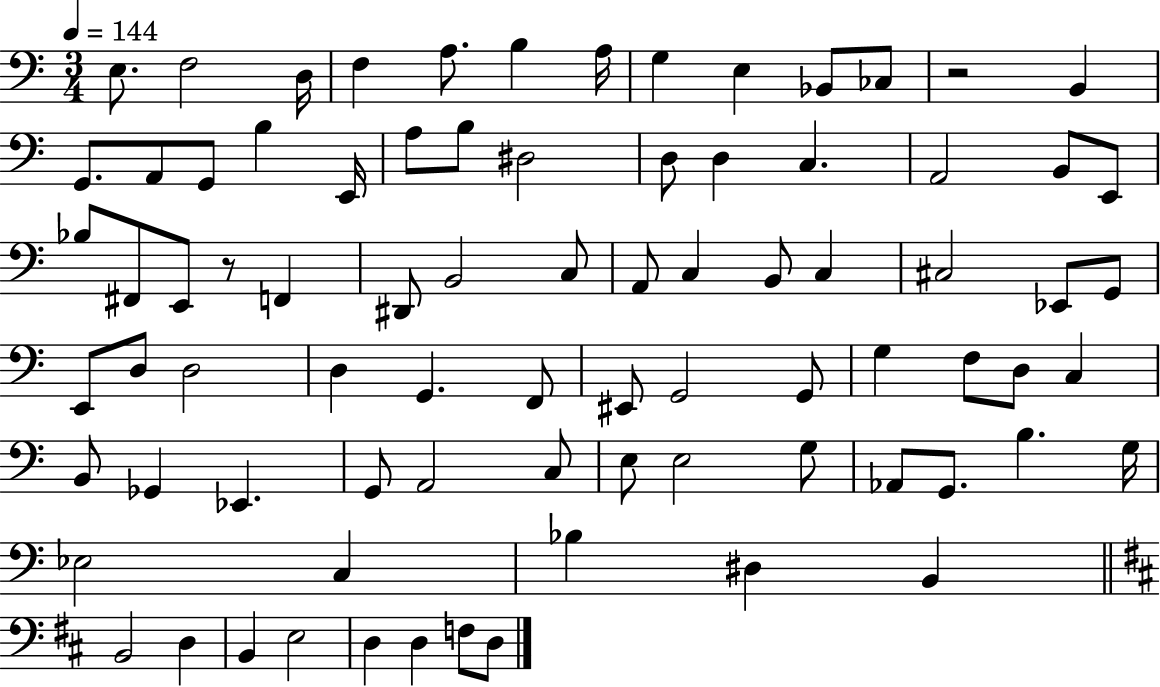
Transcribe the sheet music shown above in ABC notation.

X:1
T:
M:3/4
L:1/8
Q:1/4=144
K:C clef=bass
E,3/2 F,4 D,/2 | F,2 A,3/2 B,2 A,/2 | G,2 E,2 _B,, _C, | z4 B,,2 |
G,,3/2 A,, G,, B,2 E,,/2 | A, B, ^D,4 | D, D,2 C,3 | A,,4 B,, E,, |
_B, ^F,, E,, z =F,,2 | ^D,, B,,4 C, | A,, C,2 B,, C,2 | ^C,4 _E,, G,, |
E,, D, D,4 | D,2 G,,3 F,, | ^E,, G,,4 G,, | G,2 F, D, C,2 |
B,, _G,,2 _E,,3 | G,, A,,4 C, | E, E,4 G, | _A,, G,,3/2 B,3 G,/2 |
_E,4 C,2 | _B,2 ^D,2 =B,,2 ||
K:D clef=bass
B,,4 D,2 | B,,2 E,4 | D,2 D,2 =F, D, |]